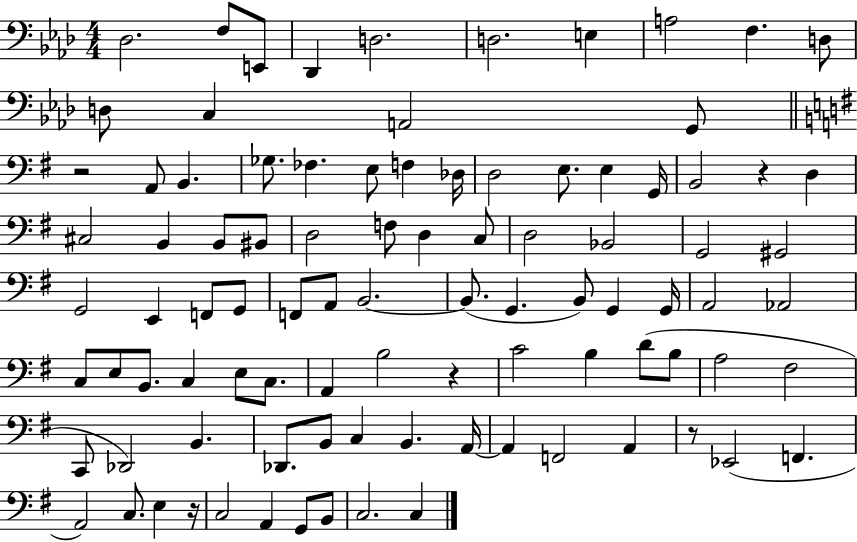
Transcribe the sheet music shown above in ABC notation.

X:1
T:
M:4/4
L:1/8
K:Ab clef=bass
D,6 F, =E,, | D,,2 =D,6 | =D,6 =E,2 | =A,4 F,3 =D, |
=D, C,2 =A,,4 G,, ||
K:G clef=bass
z4 A,, B,,3 | _G,3/2 _F,3 E, =F,2 _D,/2 | D,4 E,3/2 E,2 G,,/2 | B,,4 z2 D,2 |
^C,4 B,,2 B,, ^B,, | D,4 =F, D,2 C, | D,4 _B,,4 | G,,4 ^G,,4 |
G,,4 E,,2 =F,, G,, | =F,, A,, B,,6- | (B,,3/2 G,,3 B,,) G,,2 G,,/2 | A,,4 _A,,4 |
C, E, B,,3/2 C,2 E, C,3/2 | A,,2 B,4 z2 | C4 B,2 (D B, | A,4 F,4 |
C,, _D,,4) B,,3 | _D,,3/2 B,, C,2 B,,3 A,,/2- | A,,2 =F,,4 A,,2 | z (_E,,4 =F,,3 |
A,,4) C,3/2 E,2 z/2 | C,4 A,,2 G,, B,, | C,6 C,2 |]